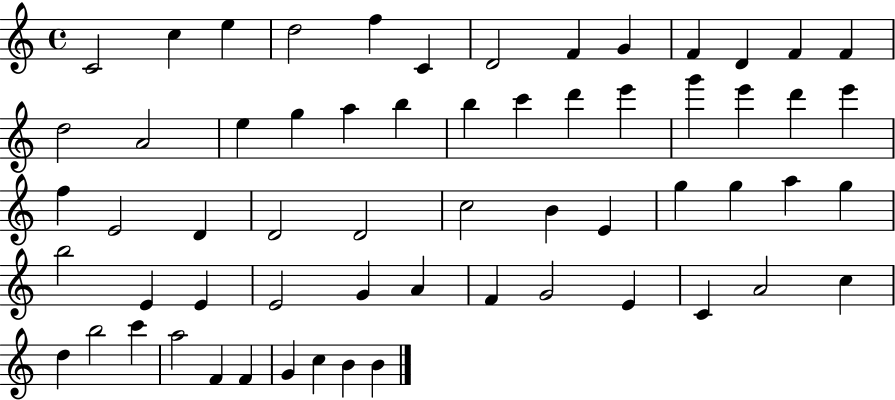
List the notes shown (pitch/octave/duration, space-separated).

C4/h C5/q E5/q D5/h F5/q C4/q D4/h F4/q G4/q F4/q D4/q F4/q F4/q D5/h A4/h E5/q G5/q A5/q B5/q B5/q C6/q D6/q E6/q G6/q E6/q D6/q E6/q F5/q E4/h D4/q D4/h D4/h C5/h B4/q E4/q G5/q G5/q A5/q G5/q B5/h E4/q E4/q E4/h G4/q A4/q F4/q G4/h E4/q C4/q A4/h C5/q D5/q B5/h C6/q A5/h F4/q F4/q G4/q C5/q B4/q B4/q